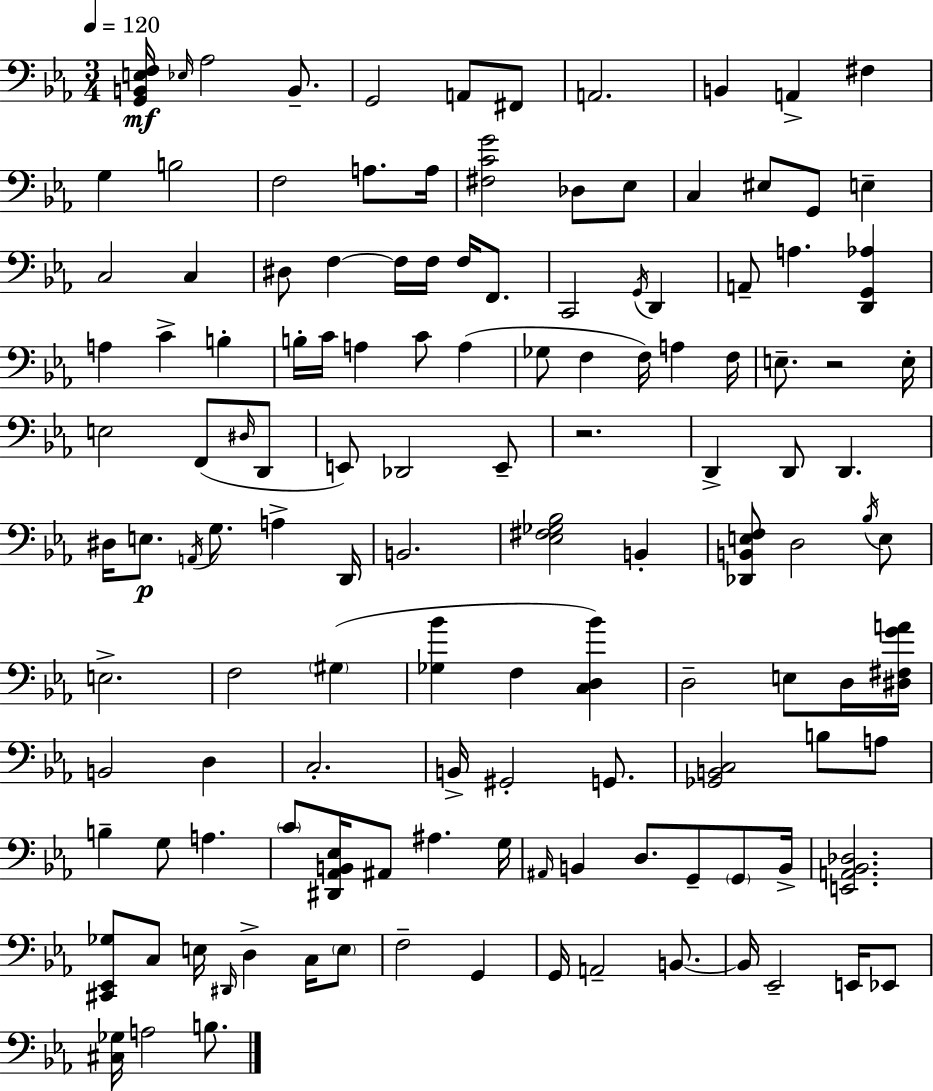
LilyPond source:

{
  \clef bass
  \numericTimeSignature
  \time 3/4
  \key c \minor
  \tempo 4 = 120
  <g, b, e f>16\mf \grace { ees16 } aes2 b,8.-- | g,2 a,8 fis,8 | a,2. | b,4 a,4-> fis4 | \break g4 b2 | f2 a8. a16 | <fis c' g'>2 des8 ees8 | c4 eis8 g,8 e4-- | \break c2 c4 | dis8 f4~ f16 f16 f16 f,8. | c,2 \acciaccatura { g,16 } d,4 | a,8-- a4. <d, g, aes>4 | \break a4 c'4-> b4-. | b16-. c'16 a4 c'8 a4( | ges8 f4 f16) a4 f16 | e8.-- r2 e16-. | \break e2 f,8( \grace { dis16 } d,8 | e,8) des,2 e,8-- | r2. | d,4-> d,8 d,4. | \break dis16 e8.\p \acciaccatura { a,16 } g8. a4-> d,16 | b,2. | <ees fis ges bes>2 b,4-. | <des, b, e f>8 d2 \acciaccatura { bes16 } e8 | \break e2.-> | f2 \parenthesize gis4( | <ges bes'>4 f4 <c d bes'>4) | d2-- e8 d16 <dis fis g' a'>16 | \break b,2 d4 | c2.-. | b,16-> gis,2-. g,8. | <ges, b, c>2 b8 a8 | \break b4-- g8 a4. | \parenthesize c'8 <dis, aes, b, ees>16 ais,8 ais4. g16 | \grace { ais,16 } b,4 d8. g,8-- \parenthesize g,8 b,16-> | <e, a, bes, des>2. | \break <cis, ees, ges>8 c8 e16 \grace { dis,16 } d4-> c16 \parenthesize e8 | f2-- g,4 | g,16 a,2-- b,8.~ | b,16 ees,2-- e,16 ees,8 | \break <cis ges>16 a2 b8. | \bar "|."
}